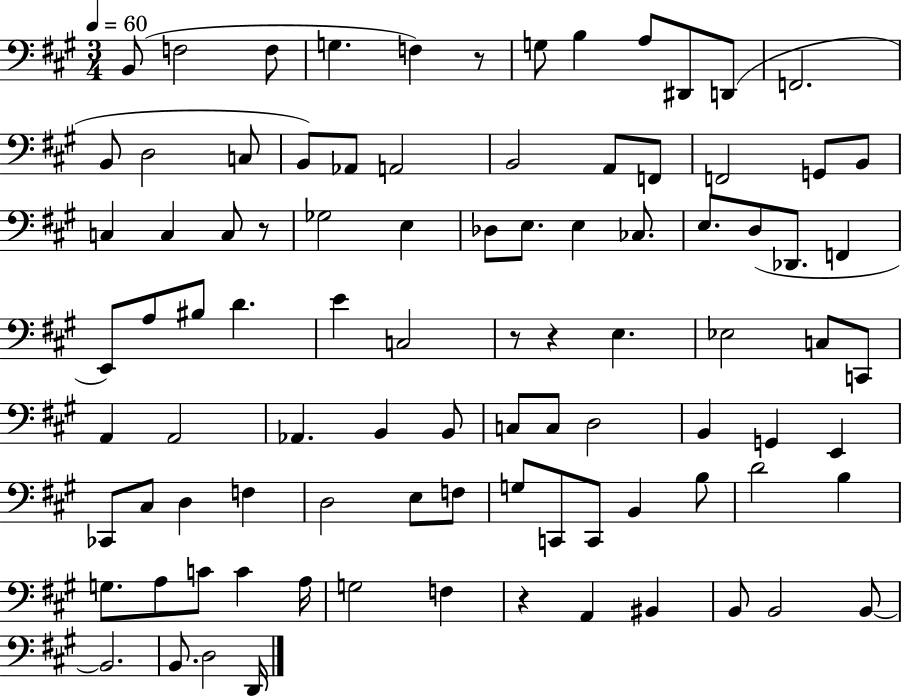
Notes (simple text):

B2/e F3/h F3/e G3/q. F3/q R/e G3/e B3/q A3/e D#2/e D2/e F2/h. B2/e D3/h C3/e B2/e Ab2/e A2/h B2/h A2/e F2/e F2/h G2/e B2/e C3/q C3/q C3/e R/e Gb3/h E3/q Db3/e E3/e. E3/q Cb3/e. E3/e. D3/e Db2/e. F2/q E2/e A3/e B#3/e D4/q. E4/q C3/h R/e R/q E3/q. Eb3/h C3/e C2/e A2/q A2/h Ab2/q. B2/q B2/e C3/e C3/e D3/h B2/q G2/q E2/q Cb2/e C#3/e D3/q F3/q D3/h E3/e F3/e G3/e C2/e C2/e B2/q B3/e D4/h B3/q G3/e. A3/e C4/e C4/q A3/s G3/h F3/q R/q A2/q B#2/q B2/e B2/h B2/e B2/h. B2/e. D3/h D2/s